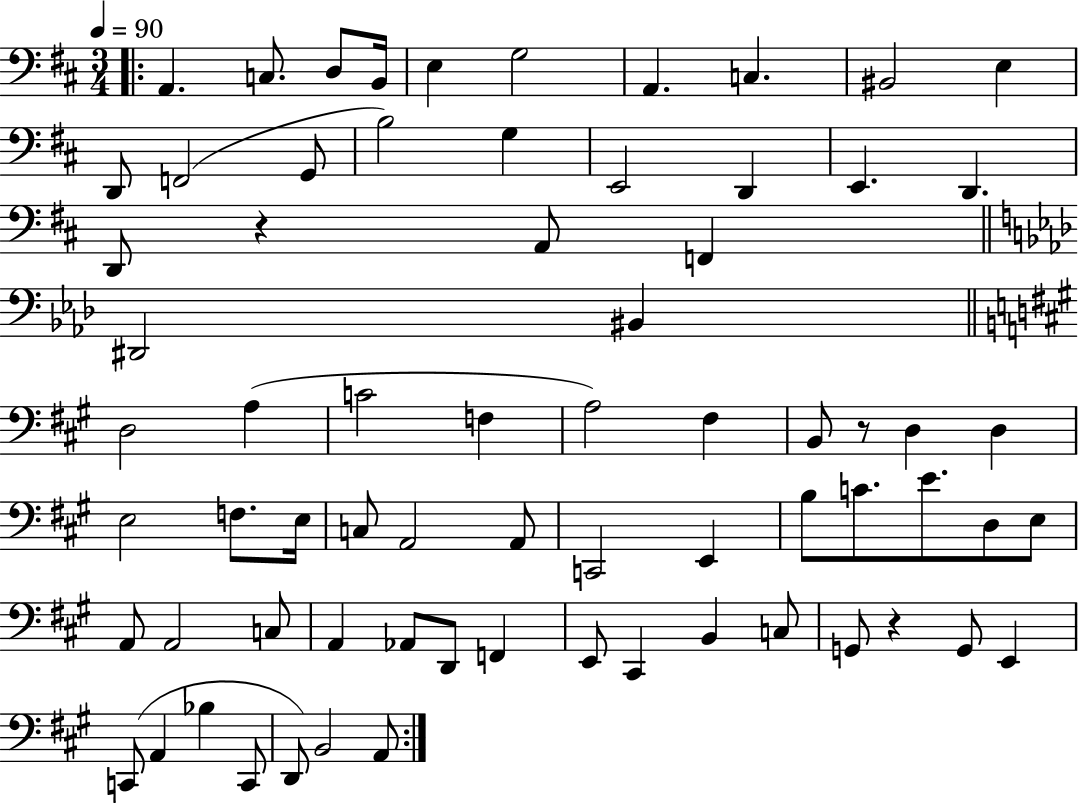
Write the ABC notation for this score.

X:1
T:
M:3/4
L:1/8
Q:1/4=90
K:D clef=bass
|: A,,3 =C,3/2 D, B,,/2 | E,2 G,4 | A,,3 =C,3 | ^B,,4 E,2 |
D,, (=F,,4 G,, | B,4) G,2 | E,,4 D,,2 | E,,3 D,,3 |
D,, z2 A,, =F,,2 ||
K:Ab clef=bass
^D,,4 ^B,,2 ||
K:A clef=bass
D,4 (A,2 | =C4 =F,2 | A,4) F,2 | B,, z D,2 D,2 |
E,4 =F,3/2 E,/2 | =C, A,,4 A,, | =C,,4 E,,2 | B, =C3/2 E3/2 D, E, |
A,, A,,4 =C, | A,,2 _A,, D,, =F,,2 | E,, C,,2 B,,2 =C, | =G,, z2 =G,, E,,2 |
(=C,, A,,2 _B,2 =C,, | D,,) B,,4 A,, :|